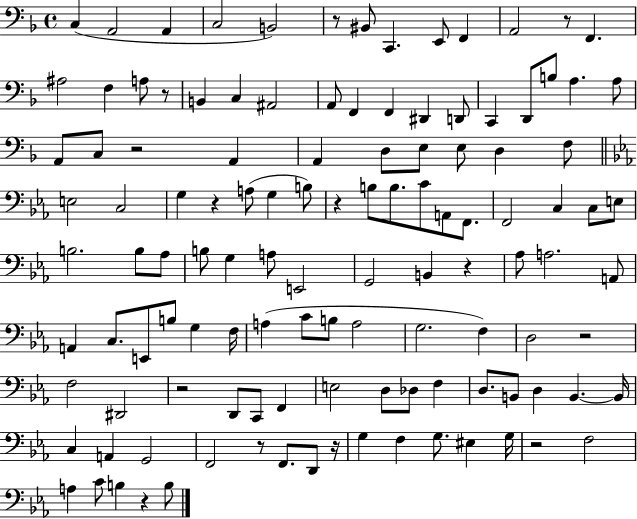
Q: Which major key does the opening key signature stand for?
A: F major